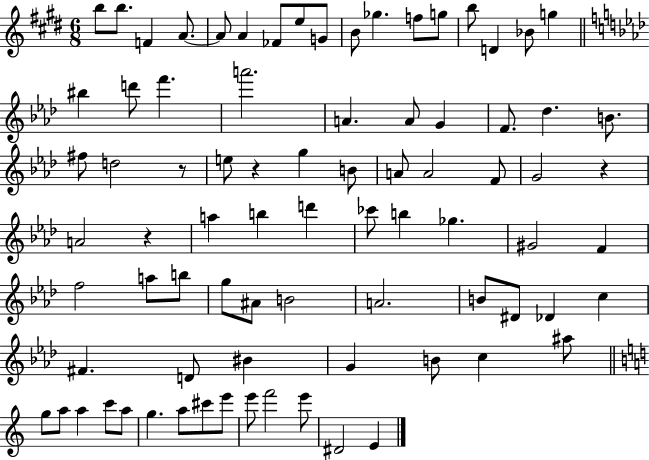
{
  \clef treble
  \numericTimeSignature
  \time 6/8
  \key e \major
  b''8 b''8. f'4 a'8.~ | a'8 a'4 fes'8 e''8 g'8 | b'8 ges''4. f''8 g''8 | b''8 d'4 bes'8 g''4 | \break \bar "||" \break \key aes \major bis''4 d'''8 f'''4. | a'''2. | a'4. a'8 g'4 | f'8. des''4. b'8. | \break fis''8 d''2 r8 | e''8 r4 g''4 b'8 | a'8 a'2 f'8 | g'2 r4 | \break a'2 r4 | a''4 b''4 d'''4 | ces'''8 b''4 ges''4. | gis'2 f'4 | \break f''2 a''8 b''8 | g''8 ais'8 b'2 | a'2. | b'8 dis'8 des'4 c''4 | \break fis'4. d'8 bis'4 | g'4 b'8 c''4 ais''8 | \bar "||" \break \key c \major g''8 a''8 a''4 c'''8 a''8 | g''4. a''8 cis'''8 e'''8 | e'''8 f'''2 e'''8 | dis'2 e'4 | \break \bar "|."
}